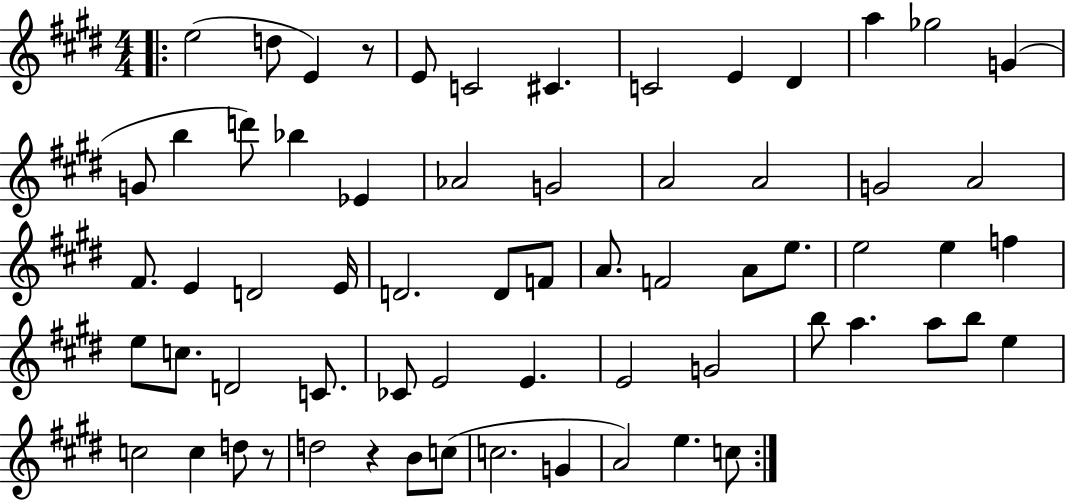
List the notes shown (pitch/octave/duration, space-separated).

E5/h D5/e E4/q R/e E4/e C4/h C#4/q. C4/h E4/q D#4/q A5/q Gb5/h G4/q G4/e B5/q D6/e Bb5/q Eb4/q Ab4/h G4/h A4/h A4/h G4/h A4/h F#4/e. E4/q D4/h E4/s D4/h. D4/e F4/e A4/e. F4/h A4/e E5/e. E5/h E5/q F5/q E5/e C5/e. D4/h C4/e. Cb4/e E4/h E4/q. E4/h G4/h B5/e A5/q. A5/e B5/e E5/q C5/h C5/q D5/e R/e D5/h R/q B4/e C5/e C5/h. G4/q A4/h E5/q. C5/e